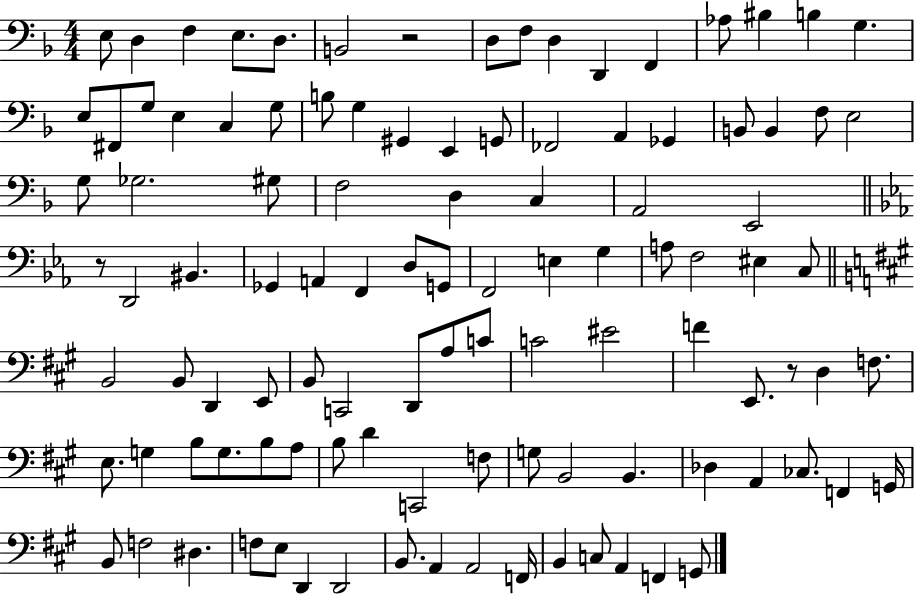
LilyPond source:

{
  \clef bass
  \numericTimeSignature
  \time 4/4
  \key f \major
  e8 d4 f4 e8. d8. | b,2 r2 | d8 f8 d4 d,4 f,4 | aes8 bis4 b4 g4. | \break e8 fis,8 g8 e4 c4 g8 | b8 g4 gis,4 e,4 g,8 | fes,2 a,4 ges,4 | b,8 b,4 f8 e2 | \break g8 ges2. gis8 | f2 d4 c4 | a,2 e,2 | \bar "||" \break \key ees \major r8 d,2 bis,4. | ges,4 a,4 f,4 d8 g,8 | f,2 e4 g4 | a8 f2 eis4 c8 | \break \bar "||" \break \key a \major b,2 b,8 d,4 e,8 | b,8 c,2 d,8 a8 c'8 | c'2 eis'2 | f'4 e,8. r8 d4 f8. | \break e8. g4 b8 g8. b8 a8 | b8 d'4 c,2 f8 | g8 b,2 b,4. | des4 a,4 ces8. f,4 g,16 | \break b,8 f2 dis4. | f8 e8 d,4 d,2 | b,8. a,4 a,2 f,16 | b,4 c8 a,4 f,4 g,8 | \break \bar "|."
}